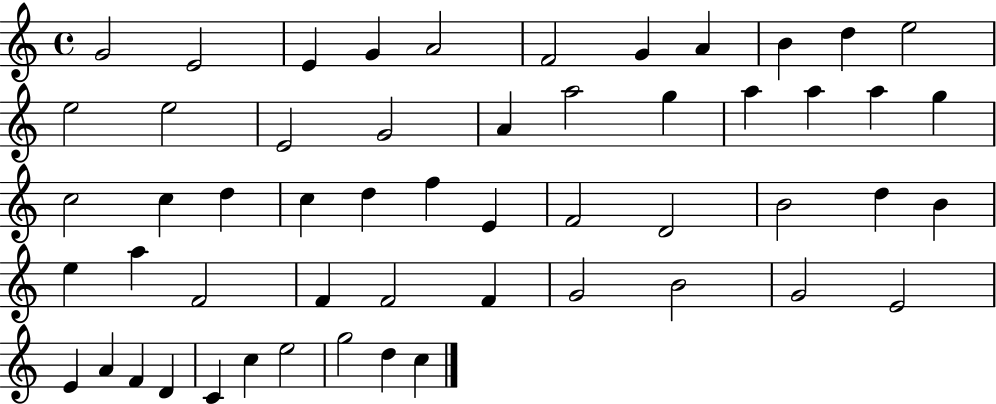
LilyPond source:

{
  \clef treble
  \time 4/4
  \defaultTimeSignature
  \key c \major
  g'2 e'2 | e'4 g'4 a'2 | f'2 g'4 a'4 | b'4 d''4 e''2 | \break e''2 e''2 | e'2 g'2 | a'4 a''2 g''4 | a''4 a''4 a''4 g''4 | \break c''2 c''4 d''4 | c''4 d''4 f''4 e'4 | f'2 d'2 | b'2 d''4 b'4 | \break e''4 a''4 f'2 | f'4 f'2 f'4 | g'2 b'2 | g'2 e'2 | \break e'4 a'4 f'4 d'4 | c'4 c''4 e''2 | g''2 d''4 c''4 | \bar "|."
}